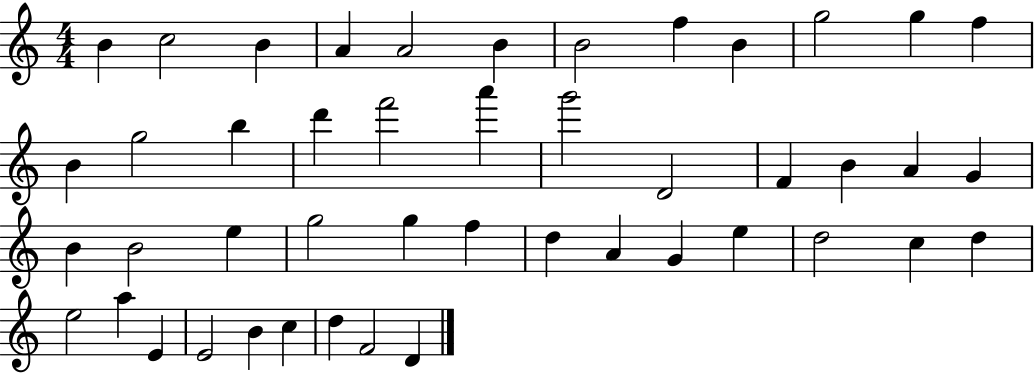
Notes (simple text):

B4/q C5/h B4/q A4/q A4/h B4/q B4/h F5/q B4/q G5/h G5/q F5/q B4/q G5/h B5/q D6/q F6/h A6/q G6/h D4/h F4/q B4/q A4/q G4/q B4/q B4/h E5/q G5/h G5/q F5/q D5/q A4/q G4/q E5/q D5/h C5/q D5/q E5/h A5/q E4/q E4/h B4/q C5/q D5/q F4/h D4/q